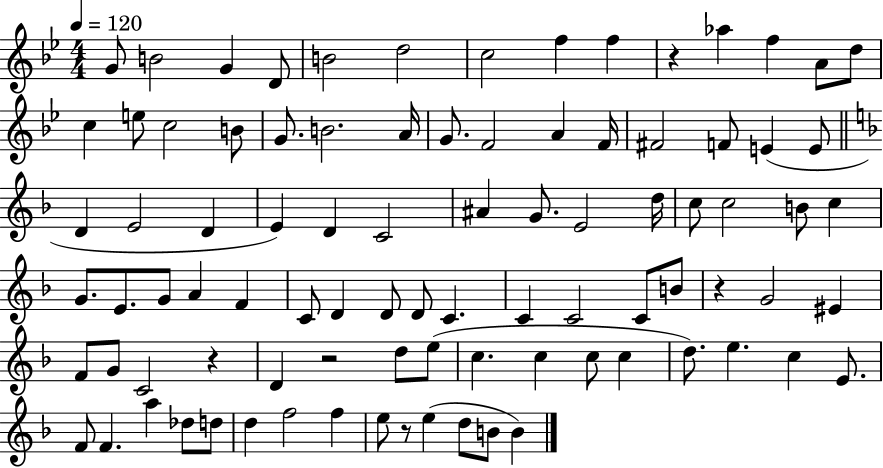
{
  \clef treble
  \numericTimeSignature
  \time 4/4
  \key bes \major
  \tempo 4 = 120
  g'8 b'2 g'4 d'8 | b'2 d''2 | c''2 f''4 f''4 | r4 aes''4 f''4 a'8 d''8 | \break c''4 e''8 c''2 b'8 | g'8. b'2. a'16 | g'8. f'2 a'4 f'16 | fis'2 f'8 e'4( e'8 | \break \bar "||" \break \key f \major d'4 e'2 d'4 | e'4) d'4 c'2 | ais'4 g'8. e'2 d''16 | c''8 c''2 b'8 c''4 | \break g'8. e'8. g'8 a'4 f'4 | c'8 d'4 d'8 d'8 c'4. | c'4 c'2 c'8 b'8 | r4 g'2 eis'4 | \break f'8 g'8 c'2 r4 | d'4 r2 d''8 e''8( | c''4. c''4 c''8 c''4 | d''8.) e''4. c''4 e'8. | \break f'8 f'4. a''4 des''8 d''8 | d''4 f''2 f''4 | e''8 r8 e''4( d''8 b'8 b'4) | \bar "|."
}